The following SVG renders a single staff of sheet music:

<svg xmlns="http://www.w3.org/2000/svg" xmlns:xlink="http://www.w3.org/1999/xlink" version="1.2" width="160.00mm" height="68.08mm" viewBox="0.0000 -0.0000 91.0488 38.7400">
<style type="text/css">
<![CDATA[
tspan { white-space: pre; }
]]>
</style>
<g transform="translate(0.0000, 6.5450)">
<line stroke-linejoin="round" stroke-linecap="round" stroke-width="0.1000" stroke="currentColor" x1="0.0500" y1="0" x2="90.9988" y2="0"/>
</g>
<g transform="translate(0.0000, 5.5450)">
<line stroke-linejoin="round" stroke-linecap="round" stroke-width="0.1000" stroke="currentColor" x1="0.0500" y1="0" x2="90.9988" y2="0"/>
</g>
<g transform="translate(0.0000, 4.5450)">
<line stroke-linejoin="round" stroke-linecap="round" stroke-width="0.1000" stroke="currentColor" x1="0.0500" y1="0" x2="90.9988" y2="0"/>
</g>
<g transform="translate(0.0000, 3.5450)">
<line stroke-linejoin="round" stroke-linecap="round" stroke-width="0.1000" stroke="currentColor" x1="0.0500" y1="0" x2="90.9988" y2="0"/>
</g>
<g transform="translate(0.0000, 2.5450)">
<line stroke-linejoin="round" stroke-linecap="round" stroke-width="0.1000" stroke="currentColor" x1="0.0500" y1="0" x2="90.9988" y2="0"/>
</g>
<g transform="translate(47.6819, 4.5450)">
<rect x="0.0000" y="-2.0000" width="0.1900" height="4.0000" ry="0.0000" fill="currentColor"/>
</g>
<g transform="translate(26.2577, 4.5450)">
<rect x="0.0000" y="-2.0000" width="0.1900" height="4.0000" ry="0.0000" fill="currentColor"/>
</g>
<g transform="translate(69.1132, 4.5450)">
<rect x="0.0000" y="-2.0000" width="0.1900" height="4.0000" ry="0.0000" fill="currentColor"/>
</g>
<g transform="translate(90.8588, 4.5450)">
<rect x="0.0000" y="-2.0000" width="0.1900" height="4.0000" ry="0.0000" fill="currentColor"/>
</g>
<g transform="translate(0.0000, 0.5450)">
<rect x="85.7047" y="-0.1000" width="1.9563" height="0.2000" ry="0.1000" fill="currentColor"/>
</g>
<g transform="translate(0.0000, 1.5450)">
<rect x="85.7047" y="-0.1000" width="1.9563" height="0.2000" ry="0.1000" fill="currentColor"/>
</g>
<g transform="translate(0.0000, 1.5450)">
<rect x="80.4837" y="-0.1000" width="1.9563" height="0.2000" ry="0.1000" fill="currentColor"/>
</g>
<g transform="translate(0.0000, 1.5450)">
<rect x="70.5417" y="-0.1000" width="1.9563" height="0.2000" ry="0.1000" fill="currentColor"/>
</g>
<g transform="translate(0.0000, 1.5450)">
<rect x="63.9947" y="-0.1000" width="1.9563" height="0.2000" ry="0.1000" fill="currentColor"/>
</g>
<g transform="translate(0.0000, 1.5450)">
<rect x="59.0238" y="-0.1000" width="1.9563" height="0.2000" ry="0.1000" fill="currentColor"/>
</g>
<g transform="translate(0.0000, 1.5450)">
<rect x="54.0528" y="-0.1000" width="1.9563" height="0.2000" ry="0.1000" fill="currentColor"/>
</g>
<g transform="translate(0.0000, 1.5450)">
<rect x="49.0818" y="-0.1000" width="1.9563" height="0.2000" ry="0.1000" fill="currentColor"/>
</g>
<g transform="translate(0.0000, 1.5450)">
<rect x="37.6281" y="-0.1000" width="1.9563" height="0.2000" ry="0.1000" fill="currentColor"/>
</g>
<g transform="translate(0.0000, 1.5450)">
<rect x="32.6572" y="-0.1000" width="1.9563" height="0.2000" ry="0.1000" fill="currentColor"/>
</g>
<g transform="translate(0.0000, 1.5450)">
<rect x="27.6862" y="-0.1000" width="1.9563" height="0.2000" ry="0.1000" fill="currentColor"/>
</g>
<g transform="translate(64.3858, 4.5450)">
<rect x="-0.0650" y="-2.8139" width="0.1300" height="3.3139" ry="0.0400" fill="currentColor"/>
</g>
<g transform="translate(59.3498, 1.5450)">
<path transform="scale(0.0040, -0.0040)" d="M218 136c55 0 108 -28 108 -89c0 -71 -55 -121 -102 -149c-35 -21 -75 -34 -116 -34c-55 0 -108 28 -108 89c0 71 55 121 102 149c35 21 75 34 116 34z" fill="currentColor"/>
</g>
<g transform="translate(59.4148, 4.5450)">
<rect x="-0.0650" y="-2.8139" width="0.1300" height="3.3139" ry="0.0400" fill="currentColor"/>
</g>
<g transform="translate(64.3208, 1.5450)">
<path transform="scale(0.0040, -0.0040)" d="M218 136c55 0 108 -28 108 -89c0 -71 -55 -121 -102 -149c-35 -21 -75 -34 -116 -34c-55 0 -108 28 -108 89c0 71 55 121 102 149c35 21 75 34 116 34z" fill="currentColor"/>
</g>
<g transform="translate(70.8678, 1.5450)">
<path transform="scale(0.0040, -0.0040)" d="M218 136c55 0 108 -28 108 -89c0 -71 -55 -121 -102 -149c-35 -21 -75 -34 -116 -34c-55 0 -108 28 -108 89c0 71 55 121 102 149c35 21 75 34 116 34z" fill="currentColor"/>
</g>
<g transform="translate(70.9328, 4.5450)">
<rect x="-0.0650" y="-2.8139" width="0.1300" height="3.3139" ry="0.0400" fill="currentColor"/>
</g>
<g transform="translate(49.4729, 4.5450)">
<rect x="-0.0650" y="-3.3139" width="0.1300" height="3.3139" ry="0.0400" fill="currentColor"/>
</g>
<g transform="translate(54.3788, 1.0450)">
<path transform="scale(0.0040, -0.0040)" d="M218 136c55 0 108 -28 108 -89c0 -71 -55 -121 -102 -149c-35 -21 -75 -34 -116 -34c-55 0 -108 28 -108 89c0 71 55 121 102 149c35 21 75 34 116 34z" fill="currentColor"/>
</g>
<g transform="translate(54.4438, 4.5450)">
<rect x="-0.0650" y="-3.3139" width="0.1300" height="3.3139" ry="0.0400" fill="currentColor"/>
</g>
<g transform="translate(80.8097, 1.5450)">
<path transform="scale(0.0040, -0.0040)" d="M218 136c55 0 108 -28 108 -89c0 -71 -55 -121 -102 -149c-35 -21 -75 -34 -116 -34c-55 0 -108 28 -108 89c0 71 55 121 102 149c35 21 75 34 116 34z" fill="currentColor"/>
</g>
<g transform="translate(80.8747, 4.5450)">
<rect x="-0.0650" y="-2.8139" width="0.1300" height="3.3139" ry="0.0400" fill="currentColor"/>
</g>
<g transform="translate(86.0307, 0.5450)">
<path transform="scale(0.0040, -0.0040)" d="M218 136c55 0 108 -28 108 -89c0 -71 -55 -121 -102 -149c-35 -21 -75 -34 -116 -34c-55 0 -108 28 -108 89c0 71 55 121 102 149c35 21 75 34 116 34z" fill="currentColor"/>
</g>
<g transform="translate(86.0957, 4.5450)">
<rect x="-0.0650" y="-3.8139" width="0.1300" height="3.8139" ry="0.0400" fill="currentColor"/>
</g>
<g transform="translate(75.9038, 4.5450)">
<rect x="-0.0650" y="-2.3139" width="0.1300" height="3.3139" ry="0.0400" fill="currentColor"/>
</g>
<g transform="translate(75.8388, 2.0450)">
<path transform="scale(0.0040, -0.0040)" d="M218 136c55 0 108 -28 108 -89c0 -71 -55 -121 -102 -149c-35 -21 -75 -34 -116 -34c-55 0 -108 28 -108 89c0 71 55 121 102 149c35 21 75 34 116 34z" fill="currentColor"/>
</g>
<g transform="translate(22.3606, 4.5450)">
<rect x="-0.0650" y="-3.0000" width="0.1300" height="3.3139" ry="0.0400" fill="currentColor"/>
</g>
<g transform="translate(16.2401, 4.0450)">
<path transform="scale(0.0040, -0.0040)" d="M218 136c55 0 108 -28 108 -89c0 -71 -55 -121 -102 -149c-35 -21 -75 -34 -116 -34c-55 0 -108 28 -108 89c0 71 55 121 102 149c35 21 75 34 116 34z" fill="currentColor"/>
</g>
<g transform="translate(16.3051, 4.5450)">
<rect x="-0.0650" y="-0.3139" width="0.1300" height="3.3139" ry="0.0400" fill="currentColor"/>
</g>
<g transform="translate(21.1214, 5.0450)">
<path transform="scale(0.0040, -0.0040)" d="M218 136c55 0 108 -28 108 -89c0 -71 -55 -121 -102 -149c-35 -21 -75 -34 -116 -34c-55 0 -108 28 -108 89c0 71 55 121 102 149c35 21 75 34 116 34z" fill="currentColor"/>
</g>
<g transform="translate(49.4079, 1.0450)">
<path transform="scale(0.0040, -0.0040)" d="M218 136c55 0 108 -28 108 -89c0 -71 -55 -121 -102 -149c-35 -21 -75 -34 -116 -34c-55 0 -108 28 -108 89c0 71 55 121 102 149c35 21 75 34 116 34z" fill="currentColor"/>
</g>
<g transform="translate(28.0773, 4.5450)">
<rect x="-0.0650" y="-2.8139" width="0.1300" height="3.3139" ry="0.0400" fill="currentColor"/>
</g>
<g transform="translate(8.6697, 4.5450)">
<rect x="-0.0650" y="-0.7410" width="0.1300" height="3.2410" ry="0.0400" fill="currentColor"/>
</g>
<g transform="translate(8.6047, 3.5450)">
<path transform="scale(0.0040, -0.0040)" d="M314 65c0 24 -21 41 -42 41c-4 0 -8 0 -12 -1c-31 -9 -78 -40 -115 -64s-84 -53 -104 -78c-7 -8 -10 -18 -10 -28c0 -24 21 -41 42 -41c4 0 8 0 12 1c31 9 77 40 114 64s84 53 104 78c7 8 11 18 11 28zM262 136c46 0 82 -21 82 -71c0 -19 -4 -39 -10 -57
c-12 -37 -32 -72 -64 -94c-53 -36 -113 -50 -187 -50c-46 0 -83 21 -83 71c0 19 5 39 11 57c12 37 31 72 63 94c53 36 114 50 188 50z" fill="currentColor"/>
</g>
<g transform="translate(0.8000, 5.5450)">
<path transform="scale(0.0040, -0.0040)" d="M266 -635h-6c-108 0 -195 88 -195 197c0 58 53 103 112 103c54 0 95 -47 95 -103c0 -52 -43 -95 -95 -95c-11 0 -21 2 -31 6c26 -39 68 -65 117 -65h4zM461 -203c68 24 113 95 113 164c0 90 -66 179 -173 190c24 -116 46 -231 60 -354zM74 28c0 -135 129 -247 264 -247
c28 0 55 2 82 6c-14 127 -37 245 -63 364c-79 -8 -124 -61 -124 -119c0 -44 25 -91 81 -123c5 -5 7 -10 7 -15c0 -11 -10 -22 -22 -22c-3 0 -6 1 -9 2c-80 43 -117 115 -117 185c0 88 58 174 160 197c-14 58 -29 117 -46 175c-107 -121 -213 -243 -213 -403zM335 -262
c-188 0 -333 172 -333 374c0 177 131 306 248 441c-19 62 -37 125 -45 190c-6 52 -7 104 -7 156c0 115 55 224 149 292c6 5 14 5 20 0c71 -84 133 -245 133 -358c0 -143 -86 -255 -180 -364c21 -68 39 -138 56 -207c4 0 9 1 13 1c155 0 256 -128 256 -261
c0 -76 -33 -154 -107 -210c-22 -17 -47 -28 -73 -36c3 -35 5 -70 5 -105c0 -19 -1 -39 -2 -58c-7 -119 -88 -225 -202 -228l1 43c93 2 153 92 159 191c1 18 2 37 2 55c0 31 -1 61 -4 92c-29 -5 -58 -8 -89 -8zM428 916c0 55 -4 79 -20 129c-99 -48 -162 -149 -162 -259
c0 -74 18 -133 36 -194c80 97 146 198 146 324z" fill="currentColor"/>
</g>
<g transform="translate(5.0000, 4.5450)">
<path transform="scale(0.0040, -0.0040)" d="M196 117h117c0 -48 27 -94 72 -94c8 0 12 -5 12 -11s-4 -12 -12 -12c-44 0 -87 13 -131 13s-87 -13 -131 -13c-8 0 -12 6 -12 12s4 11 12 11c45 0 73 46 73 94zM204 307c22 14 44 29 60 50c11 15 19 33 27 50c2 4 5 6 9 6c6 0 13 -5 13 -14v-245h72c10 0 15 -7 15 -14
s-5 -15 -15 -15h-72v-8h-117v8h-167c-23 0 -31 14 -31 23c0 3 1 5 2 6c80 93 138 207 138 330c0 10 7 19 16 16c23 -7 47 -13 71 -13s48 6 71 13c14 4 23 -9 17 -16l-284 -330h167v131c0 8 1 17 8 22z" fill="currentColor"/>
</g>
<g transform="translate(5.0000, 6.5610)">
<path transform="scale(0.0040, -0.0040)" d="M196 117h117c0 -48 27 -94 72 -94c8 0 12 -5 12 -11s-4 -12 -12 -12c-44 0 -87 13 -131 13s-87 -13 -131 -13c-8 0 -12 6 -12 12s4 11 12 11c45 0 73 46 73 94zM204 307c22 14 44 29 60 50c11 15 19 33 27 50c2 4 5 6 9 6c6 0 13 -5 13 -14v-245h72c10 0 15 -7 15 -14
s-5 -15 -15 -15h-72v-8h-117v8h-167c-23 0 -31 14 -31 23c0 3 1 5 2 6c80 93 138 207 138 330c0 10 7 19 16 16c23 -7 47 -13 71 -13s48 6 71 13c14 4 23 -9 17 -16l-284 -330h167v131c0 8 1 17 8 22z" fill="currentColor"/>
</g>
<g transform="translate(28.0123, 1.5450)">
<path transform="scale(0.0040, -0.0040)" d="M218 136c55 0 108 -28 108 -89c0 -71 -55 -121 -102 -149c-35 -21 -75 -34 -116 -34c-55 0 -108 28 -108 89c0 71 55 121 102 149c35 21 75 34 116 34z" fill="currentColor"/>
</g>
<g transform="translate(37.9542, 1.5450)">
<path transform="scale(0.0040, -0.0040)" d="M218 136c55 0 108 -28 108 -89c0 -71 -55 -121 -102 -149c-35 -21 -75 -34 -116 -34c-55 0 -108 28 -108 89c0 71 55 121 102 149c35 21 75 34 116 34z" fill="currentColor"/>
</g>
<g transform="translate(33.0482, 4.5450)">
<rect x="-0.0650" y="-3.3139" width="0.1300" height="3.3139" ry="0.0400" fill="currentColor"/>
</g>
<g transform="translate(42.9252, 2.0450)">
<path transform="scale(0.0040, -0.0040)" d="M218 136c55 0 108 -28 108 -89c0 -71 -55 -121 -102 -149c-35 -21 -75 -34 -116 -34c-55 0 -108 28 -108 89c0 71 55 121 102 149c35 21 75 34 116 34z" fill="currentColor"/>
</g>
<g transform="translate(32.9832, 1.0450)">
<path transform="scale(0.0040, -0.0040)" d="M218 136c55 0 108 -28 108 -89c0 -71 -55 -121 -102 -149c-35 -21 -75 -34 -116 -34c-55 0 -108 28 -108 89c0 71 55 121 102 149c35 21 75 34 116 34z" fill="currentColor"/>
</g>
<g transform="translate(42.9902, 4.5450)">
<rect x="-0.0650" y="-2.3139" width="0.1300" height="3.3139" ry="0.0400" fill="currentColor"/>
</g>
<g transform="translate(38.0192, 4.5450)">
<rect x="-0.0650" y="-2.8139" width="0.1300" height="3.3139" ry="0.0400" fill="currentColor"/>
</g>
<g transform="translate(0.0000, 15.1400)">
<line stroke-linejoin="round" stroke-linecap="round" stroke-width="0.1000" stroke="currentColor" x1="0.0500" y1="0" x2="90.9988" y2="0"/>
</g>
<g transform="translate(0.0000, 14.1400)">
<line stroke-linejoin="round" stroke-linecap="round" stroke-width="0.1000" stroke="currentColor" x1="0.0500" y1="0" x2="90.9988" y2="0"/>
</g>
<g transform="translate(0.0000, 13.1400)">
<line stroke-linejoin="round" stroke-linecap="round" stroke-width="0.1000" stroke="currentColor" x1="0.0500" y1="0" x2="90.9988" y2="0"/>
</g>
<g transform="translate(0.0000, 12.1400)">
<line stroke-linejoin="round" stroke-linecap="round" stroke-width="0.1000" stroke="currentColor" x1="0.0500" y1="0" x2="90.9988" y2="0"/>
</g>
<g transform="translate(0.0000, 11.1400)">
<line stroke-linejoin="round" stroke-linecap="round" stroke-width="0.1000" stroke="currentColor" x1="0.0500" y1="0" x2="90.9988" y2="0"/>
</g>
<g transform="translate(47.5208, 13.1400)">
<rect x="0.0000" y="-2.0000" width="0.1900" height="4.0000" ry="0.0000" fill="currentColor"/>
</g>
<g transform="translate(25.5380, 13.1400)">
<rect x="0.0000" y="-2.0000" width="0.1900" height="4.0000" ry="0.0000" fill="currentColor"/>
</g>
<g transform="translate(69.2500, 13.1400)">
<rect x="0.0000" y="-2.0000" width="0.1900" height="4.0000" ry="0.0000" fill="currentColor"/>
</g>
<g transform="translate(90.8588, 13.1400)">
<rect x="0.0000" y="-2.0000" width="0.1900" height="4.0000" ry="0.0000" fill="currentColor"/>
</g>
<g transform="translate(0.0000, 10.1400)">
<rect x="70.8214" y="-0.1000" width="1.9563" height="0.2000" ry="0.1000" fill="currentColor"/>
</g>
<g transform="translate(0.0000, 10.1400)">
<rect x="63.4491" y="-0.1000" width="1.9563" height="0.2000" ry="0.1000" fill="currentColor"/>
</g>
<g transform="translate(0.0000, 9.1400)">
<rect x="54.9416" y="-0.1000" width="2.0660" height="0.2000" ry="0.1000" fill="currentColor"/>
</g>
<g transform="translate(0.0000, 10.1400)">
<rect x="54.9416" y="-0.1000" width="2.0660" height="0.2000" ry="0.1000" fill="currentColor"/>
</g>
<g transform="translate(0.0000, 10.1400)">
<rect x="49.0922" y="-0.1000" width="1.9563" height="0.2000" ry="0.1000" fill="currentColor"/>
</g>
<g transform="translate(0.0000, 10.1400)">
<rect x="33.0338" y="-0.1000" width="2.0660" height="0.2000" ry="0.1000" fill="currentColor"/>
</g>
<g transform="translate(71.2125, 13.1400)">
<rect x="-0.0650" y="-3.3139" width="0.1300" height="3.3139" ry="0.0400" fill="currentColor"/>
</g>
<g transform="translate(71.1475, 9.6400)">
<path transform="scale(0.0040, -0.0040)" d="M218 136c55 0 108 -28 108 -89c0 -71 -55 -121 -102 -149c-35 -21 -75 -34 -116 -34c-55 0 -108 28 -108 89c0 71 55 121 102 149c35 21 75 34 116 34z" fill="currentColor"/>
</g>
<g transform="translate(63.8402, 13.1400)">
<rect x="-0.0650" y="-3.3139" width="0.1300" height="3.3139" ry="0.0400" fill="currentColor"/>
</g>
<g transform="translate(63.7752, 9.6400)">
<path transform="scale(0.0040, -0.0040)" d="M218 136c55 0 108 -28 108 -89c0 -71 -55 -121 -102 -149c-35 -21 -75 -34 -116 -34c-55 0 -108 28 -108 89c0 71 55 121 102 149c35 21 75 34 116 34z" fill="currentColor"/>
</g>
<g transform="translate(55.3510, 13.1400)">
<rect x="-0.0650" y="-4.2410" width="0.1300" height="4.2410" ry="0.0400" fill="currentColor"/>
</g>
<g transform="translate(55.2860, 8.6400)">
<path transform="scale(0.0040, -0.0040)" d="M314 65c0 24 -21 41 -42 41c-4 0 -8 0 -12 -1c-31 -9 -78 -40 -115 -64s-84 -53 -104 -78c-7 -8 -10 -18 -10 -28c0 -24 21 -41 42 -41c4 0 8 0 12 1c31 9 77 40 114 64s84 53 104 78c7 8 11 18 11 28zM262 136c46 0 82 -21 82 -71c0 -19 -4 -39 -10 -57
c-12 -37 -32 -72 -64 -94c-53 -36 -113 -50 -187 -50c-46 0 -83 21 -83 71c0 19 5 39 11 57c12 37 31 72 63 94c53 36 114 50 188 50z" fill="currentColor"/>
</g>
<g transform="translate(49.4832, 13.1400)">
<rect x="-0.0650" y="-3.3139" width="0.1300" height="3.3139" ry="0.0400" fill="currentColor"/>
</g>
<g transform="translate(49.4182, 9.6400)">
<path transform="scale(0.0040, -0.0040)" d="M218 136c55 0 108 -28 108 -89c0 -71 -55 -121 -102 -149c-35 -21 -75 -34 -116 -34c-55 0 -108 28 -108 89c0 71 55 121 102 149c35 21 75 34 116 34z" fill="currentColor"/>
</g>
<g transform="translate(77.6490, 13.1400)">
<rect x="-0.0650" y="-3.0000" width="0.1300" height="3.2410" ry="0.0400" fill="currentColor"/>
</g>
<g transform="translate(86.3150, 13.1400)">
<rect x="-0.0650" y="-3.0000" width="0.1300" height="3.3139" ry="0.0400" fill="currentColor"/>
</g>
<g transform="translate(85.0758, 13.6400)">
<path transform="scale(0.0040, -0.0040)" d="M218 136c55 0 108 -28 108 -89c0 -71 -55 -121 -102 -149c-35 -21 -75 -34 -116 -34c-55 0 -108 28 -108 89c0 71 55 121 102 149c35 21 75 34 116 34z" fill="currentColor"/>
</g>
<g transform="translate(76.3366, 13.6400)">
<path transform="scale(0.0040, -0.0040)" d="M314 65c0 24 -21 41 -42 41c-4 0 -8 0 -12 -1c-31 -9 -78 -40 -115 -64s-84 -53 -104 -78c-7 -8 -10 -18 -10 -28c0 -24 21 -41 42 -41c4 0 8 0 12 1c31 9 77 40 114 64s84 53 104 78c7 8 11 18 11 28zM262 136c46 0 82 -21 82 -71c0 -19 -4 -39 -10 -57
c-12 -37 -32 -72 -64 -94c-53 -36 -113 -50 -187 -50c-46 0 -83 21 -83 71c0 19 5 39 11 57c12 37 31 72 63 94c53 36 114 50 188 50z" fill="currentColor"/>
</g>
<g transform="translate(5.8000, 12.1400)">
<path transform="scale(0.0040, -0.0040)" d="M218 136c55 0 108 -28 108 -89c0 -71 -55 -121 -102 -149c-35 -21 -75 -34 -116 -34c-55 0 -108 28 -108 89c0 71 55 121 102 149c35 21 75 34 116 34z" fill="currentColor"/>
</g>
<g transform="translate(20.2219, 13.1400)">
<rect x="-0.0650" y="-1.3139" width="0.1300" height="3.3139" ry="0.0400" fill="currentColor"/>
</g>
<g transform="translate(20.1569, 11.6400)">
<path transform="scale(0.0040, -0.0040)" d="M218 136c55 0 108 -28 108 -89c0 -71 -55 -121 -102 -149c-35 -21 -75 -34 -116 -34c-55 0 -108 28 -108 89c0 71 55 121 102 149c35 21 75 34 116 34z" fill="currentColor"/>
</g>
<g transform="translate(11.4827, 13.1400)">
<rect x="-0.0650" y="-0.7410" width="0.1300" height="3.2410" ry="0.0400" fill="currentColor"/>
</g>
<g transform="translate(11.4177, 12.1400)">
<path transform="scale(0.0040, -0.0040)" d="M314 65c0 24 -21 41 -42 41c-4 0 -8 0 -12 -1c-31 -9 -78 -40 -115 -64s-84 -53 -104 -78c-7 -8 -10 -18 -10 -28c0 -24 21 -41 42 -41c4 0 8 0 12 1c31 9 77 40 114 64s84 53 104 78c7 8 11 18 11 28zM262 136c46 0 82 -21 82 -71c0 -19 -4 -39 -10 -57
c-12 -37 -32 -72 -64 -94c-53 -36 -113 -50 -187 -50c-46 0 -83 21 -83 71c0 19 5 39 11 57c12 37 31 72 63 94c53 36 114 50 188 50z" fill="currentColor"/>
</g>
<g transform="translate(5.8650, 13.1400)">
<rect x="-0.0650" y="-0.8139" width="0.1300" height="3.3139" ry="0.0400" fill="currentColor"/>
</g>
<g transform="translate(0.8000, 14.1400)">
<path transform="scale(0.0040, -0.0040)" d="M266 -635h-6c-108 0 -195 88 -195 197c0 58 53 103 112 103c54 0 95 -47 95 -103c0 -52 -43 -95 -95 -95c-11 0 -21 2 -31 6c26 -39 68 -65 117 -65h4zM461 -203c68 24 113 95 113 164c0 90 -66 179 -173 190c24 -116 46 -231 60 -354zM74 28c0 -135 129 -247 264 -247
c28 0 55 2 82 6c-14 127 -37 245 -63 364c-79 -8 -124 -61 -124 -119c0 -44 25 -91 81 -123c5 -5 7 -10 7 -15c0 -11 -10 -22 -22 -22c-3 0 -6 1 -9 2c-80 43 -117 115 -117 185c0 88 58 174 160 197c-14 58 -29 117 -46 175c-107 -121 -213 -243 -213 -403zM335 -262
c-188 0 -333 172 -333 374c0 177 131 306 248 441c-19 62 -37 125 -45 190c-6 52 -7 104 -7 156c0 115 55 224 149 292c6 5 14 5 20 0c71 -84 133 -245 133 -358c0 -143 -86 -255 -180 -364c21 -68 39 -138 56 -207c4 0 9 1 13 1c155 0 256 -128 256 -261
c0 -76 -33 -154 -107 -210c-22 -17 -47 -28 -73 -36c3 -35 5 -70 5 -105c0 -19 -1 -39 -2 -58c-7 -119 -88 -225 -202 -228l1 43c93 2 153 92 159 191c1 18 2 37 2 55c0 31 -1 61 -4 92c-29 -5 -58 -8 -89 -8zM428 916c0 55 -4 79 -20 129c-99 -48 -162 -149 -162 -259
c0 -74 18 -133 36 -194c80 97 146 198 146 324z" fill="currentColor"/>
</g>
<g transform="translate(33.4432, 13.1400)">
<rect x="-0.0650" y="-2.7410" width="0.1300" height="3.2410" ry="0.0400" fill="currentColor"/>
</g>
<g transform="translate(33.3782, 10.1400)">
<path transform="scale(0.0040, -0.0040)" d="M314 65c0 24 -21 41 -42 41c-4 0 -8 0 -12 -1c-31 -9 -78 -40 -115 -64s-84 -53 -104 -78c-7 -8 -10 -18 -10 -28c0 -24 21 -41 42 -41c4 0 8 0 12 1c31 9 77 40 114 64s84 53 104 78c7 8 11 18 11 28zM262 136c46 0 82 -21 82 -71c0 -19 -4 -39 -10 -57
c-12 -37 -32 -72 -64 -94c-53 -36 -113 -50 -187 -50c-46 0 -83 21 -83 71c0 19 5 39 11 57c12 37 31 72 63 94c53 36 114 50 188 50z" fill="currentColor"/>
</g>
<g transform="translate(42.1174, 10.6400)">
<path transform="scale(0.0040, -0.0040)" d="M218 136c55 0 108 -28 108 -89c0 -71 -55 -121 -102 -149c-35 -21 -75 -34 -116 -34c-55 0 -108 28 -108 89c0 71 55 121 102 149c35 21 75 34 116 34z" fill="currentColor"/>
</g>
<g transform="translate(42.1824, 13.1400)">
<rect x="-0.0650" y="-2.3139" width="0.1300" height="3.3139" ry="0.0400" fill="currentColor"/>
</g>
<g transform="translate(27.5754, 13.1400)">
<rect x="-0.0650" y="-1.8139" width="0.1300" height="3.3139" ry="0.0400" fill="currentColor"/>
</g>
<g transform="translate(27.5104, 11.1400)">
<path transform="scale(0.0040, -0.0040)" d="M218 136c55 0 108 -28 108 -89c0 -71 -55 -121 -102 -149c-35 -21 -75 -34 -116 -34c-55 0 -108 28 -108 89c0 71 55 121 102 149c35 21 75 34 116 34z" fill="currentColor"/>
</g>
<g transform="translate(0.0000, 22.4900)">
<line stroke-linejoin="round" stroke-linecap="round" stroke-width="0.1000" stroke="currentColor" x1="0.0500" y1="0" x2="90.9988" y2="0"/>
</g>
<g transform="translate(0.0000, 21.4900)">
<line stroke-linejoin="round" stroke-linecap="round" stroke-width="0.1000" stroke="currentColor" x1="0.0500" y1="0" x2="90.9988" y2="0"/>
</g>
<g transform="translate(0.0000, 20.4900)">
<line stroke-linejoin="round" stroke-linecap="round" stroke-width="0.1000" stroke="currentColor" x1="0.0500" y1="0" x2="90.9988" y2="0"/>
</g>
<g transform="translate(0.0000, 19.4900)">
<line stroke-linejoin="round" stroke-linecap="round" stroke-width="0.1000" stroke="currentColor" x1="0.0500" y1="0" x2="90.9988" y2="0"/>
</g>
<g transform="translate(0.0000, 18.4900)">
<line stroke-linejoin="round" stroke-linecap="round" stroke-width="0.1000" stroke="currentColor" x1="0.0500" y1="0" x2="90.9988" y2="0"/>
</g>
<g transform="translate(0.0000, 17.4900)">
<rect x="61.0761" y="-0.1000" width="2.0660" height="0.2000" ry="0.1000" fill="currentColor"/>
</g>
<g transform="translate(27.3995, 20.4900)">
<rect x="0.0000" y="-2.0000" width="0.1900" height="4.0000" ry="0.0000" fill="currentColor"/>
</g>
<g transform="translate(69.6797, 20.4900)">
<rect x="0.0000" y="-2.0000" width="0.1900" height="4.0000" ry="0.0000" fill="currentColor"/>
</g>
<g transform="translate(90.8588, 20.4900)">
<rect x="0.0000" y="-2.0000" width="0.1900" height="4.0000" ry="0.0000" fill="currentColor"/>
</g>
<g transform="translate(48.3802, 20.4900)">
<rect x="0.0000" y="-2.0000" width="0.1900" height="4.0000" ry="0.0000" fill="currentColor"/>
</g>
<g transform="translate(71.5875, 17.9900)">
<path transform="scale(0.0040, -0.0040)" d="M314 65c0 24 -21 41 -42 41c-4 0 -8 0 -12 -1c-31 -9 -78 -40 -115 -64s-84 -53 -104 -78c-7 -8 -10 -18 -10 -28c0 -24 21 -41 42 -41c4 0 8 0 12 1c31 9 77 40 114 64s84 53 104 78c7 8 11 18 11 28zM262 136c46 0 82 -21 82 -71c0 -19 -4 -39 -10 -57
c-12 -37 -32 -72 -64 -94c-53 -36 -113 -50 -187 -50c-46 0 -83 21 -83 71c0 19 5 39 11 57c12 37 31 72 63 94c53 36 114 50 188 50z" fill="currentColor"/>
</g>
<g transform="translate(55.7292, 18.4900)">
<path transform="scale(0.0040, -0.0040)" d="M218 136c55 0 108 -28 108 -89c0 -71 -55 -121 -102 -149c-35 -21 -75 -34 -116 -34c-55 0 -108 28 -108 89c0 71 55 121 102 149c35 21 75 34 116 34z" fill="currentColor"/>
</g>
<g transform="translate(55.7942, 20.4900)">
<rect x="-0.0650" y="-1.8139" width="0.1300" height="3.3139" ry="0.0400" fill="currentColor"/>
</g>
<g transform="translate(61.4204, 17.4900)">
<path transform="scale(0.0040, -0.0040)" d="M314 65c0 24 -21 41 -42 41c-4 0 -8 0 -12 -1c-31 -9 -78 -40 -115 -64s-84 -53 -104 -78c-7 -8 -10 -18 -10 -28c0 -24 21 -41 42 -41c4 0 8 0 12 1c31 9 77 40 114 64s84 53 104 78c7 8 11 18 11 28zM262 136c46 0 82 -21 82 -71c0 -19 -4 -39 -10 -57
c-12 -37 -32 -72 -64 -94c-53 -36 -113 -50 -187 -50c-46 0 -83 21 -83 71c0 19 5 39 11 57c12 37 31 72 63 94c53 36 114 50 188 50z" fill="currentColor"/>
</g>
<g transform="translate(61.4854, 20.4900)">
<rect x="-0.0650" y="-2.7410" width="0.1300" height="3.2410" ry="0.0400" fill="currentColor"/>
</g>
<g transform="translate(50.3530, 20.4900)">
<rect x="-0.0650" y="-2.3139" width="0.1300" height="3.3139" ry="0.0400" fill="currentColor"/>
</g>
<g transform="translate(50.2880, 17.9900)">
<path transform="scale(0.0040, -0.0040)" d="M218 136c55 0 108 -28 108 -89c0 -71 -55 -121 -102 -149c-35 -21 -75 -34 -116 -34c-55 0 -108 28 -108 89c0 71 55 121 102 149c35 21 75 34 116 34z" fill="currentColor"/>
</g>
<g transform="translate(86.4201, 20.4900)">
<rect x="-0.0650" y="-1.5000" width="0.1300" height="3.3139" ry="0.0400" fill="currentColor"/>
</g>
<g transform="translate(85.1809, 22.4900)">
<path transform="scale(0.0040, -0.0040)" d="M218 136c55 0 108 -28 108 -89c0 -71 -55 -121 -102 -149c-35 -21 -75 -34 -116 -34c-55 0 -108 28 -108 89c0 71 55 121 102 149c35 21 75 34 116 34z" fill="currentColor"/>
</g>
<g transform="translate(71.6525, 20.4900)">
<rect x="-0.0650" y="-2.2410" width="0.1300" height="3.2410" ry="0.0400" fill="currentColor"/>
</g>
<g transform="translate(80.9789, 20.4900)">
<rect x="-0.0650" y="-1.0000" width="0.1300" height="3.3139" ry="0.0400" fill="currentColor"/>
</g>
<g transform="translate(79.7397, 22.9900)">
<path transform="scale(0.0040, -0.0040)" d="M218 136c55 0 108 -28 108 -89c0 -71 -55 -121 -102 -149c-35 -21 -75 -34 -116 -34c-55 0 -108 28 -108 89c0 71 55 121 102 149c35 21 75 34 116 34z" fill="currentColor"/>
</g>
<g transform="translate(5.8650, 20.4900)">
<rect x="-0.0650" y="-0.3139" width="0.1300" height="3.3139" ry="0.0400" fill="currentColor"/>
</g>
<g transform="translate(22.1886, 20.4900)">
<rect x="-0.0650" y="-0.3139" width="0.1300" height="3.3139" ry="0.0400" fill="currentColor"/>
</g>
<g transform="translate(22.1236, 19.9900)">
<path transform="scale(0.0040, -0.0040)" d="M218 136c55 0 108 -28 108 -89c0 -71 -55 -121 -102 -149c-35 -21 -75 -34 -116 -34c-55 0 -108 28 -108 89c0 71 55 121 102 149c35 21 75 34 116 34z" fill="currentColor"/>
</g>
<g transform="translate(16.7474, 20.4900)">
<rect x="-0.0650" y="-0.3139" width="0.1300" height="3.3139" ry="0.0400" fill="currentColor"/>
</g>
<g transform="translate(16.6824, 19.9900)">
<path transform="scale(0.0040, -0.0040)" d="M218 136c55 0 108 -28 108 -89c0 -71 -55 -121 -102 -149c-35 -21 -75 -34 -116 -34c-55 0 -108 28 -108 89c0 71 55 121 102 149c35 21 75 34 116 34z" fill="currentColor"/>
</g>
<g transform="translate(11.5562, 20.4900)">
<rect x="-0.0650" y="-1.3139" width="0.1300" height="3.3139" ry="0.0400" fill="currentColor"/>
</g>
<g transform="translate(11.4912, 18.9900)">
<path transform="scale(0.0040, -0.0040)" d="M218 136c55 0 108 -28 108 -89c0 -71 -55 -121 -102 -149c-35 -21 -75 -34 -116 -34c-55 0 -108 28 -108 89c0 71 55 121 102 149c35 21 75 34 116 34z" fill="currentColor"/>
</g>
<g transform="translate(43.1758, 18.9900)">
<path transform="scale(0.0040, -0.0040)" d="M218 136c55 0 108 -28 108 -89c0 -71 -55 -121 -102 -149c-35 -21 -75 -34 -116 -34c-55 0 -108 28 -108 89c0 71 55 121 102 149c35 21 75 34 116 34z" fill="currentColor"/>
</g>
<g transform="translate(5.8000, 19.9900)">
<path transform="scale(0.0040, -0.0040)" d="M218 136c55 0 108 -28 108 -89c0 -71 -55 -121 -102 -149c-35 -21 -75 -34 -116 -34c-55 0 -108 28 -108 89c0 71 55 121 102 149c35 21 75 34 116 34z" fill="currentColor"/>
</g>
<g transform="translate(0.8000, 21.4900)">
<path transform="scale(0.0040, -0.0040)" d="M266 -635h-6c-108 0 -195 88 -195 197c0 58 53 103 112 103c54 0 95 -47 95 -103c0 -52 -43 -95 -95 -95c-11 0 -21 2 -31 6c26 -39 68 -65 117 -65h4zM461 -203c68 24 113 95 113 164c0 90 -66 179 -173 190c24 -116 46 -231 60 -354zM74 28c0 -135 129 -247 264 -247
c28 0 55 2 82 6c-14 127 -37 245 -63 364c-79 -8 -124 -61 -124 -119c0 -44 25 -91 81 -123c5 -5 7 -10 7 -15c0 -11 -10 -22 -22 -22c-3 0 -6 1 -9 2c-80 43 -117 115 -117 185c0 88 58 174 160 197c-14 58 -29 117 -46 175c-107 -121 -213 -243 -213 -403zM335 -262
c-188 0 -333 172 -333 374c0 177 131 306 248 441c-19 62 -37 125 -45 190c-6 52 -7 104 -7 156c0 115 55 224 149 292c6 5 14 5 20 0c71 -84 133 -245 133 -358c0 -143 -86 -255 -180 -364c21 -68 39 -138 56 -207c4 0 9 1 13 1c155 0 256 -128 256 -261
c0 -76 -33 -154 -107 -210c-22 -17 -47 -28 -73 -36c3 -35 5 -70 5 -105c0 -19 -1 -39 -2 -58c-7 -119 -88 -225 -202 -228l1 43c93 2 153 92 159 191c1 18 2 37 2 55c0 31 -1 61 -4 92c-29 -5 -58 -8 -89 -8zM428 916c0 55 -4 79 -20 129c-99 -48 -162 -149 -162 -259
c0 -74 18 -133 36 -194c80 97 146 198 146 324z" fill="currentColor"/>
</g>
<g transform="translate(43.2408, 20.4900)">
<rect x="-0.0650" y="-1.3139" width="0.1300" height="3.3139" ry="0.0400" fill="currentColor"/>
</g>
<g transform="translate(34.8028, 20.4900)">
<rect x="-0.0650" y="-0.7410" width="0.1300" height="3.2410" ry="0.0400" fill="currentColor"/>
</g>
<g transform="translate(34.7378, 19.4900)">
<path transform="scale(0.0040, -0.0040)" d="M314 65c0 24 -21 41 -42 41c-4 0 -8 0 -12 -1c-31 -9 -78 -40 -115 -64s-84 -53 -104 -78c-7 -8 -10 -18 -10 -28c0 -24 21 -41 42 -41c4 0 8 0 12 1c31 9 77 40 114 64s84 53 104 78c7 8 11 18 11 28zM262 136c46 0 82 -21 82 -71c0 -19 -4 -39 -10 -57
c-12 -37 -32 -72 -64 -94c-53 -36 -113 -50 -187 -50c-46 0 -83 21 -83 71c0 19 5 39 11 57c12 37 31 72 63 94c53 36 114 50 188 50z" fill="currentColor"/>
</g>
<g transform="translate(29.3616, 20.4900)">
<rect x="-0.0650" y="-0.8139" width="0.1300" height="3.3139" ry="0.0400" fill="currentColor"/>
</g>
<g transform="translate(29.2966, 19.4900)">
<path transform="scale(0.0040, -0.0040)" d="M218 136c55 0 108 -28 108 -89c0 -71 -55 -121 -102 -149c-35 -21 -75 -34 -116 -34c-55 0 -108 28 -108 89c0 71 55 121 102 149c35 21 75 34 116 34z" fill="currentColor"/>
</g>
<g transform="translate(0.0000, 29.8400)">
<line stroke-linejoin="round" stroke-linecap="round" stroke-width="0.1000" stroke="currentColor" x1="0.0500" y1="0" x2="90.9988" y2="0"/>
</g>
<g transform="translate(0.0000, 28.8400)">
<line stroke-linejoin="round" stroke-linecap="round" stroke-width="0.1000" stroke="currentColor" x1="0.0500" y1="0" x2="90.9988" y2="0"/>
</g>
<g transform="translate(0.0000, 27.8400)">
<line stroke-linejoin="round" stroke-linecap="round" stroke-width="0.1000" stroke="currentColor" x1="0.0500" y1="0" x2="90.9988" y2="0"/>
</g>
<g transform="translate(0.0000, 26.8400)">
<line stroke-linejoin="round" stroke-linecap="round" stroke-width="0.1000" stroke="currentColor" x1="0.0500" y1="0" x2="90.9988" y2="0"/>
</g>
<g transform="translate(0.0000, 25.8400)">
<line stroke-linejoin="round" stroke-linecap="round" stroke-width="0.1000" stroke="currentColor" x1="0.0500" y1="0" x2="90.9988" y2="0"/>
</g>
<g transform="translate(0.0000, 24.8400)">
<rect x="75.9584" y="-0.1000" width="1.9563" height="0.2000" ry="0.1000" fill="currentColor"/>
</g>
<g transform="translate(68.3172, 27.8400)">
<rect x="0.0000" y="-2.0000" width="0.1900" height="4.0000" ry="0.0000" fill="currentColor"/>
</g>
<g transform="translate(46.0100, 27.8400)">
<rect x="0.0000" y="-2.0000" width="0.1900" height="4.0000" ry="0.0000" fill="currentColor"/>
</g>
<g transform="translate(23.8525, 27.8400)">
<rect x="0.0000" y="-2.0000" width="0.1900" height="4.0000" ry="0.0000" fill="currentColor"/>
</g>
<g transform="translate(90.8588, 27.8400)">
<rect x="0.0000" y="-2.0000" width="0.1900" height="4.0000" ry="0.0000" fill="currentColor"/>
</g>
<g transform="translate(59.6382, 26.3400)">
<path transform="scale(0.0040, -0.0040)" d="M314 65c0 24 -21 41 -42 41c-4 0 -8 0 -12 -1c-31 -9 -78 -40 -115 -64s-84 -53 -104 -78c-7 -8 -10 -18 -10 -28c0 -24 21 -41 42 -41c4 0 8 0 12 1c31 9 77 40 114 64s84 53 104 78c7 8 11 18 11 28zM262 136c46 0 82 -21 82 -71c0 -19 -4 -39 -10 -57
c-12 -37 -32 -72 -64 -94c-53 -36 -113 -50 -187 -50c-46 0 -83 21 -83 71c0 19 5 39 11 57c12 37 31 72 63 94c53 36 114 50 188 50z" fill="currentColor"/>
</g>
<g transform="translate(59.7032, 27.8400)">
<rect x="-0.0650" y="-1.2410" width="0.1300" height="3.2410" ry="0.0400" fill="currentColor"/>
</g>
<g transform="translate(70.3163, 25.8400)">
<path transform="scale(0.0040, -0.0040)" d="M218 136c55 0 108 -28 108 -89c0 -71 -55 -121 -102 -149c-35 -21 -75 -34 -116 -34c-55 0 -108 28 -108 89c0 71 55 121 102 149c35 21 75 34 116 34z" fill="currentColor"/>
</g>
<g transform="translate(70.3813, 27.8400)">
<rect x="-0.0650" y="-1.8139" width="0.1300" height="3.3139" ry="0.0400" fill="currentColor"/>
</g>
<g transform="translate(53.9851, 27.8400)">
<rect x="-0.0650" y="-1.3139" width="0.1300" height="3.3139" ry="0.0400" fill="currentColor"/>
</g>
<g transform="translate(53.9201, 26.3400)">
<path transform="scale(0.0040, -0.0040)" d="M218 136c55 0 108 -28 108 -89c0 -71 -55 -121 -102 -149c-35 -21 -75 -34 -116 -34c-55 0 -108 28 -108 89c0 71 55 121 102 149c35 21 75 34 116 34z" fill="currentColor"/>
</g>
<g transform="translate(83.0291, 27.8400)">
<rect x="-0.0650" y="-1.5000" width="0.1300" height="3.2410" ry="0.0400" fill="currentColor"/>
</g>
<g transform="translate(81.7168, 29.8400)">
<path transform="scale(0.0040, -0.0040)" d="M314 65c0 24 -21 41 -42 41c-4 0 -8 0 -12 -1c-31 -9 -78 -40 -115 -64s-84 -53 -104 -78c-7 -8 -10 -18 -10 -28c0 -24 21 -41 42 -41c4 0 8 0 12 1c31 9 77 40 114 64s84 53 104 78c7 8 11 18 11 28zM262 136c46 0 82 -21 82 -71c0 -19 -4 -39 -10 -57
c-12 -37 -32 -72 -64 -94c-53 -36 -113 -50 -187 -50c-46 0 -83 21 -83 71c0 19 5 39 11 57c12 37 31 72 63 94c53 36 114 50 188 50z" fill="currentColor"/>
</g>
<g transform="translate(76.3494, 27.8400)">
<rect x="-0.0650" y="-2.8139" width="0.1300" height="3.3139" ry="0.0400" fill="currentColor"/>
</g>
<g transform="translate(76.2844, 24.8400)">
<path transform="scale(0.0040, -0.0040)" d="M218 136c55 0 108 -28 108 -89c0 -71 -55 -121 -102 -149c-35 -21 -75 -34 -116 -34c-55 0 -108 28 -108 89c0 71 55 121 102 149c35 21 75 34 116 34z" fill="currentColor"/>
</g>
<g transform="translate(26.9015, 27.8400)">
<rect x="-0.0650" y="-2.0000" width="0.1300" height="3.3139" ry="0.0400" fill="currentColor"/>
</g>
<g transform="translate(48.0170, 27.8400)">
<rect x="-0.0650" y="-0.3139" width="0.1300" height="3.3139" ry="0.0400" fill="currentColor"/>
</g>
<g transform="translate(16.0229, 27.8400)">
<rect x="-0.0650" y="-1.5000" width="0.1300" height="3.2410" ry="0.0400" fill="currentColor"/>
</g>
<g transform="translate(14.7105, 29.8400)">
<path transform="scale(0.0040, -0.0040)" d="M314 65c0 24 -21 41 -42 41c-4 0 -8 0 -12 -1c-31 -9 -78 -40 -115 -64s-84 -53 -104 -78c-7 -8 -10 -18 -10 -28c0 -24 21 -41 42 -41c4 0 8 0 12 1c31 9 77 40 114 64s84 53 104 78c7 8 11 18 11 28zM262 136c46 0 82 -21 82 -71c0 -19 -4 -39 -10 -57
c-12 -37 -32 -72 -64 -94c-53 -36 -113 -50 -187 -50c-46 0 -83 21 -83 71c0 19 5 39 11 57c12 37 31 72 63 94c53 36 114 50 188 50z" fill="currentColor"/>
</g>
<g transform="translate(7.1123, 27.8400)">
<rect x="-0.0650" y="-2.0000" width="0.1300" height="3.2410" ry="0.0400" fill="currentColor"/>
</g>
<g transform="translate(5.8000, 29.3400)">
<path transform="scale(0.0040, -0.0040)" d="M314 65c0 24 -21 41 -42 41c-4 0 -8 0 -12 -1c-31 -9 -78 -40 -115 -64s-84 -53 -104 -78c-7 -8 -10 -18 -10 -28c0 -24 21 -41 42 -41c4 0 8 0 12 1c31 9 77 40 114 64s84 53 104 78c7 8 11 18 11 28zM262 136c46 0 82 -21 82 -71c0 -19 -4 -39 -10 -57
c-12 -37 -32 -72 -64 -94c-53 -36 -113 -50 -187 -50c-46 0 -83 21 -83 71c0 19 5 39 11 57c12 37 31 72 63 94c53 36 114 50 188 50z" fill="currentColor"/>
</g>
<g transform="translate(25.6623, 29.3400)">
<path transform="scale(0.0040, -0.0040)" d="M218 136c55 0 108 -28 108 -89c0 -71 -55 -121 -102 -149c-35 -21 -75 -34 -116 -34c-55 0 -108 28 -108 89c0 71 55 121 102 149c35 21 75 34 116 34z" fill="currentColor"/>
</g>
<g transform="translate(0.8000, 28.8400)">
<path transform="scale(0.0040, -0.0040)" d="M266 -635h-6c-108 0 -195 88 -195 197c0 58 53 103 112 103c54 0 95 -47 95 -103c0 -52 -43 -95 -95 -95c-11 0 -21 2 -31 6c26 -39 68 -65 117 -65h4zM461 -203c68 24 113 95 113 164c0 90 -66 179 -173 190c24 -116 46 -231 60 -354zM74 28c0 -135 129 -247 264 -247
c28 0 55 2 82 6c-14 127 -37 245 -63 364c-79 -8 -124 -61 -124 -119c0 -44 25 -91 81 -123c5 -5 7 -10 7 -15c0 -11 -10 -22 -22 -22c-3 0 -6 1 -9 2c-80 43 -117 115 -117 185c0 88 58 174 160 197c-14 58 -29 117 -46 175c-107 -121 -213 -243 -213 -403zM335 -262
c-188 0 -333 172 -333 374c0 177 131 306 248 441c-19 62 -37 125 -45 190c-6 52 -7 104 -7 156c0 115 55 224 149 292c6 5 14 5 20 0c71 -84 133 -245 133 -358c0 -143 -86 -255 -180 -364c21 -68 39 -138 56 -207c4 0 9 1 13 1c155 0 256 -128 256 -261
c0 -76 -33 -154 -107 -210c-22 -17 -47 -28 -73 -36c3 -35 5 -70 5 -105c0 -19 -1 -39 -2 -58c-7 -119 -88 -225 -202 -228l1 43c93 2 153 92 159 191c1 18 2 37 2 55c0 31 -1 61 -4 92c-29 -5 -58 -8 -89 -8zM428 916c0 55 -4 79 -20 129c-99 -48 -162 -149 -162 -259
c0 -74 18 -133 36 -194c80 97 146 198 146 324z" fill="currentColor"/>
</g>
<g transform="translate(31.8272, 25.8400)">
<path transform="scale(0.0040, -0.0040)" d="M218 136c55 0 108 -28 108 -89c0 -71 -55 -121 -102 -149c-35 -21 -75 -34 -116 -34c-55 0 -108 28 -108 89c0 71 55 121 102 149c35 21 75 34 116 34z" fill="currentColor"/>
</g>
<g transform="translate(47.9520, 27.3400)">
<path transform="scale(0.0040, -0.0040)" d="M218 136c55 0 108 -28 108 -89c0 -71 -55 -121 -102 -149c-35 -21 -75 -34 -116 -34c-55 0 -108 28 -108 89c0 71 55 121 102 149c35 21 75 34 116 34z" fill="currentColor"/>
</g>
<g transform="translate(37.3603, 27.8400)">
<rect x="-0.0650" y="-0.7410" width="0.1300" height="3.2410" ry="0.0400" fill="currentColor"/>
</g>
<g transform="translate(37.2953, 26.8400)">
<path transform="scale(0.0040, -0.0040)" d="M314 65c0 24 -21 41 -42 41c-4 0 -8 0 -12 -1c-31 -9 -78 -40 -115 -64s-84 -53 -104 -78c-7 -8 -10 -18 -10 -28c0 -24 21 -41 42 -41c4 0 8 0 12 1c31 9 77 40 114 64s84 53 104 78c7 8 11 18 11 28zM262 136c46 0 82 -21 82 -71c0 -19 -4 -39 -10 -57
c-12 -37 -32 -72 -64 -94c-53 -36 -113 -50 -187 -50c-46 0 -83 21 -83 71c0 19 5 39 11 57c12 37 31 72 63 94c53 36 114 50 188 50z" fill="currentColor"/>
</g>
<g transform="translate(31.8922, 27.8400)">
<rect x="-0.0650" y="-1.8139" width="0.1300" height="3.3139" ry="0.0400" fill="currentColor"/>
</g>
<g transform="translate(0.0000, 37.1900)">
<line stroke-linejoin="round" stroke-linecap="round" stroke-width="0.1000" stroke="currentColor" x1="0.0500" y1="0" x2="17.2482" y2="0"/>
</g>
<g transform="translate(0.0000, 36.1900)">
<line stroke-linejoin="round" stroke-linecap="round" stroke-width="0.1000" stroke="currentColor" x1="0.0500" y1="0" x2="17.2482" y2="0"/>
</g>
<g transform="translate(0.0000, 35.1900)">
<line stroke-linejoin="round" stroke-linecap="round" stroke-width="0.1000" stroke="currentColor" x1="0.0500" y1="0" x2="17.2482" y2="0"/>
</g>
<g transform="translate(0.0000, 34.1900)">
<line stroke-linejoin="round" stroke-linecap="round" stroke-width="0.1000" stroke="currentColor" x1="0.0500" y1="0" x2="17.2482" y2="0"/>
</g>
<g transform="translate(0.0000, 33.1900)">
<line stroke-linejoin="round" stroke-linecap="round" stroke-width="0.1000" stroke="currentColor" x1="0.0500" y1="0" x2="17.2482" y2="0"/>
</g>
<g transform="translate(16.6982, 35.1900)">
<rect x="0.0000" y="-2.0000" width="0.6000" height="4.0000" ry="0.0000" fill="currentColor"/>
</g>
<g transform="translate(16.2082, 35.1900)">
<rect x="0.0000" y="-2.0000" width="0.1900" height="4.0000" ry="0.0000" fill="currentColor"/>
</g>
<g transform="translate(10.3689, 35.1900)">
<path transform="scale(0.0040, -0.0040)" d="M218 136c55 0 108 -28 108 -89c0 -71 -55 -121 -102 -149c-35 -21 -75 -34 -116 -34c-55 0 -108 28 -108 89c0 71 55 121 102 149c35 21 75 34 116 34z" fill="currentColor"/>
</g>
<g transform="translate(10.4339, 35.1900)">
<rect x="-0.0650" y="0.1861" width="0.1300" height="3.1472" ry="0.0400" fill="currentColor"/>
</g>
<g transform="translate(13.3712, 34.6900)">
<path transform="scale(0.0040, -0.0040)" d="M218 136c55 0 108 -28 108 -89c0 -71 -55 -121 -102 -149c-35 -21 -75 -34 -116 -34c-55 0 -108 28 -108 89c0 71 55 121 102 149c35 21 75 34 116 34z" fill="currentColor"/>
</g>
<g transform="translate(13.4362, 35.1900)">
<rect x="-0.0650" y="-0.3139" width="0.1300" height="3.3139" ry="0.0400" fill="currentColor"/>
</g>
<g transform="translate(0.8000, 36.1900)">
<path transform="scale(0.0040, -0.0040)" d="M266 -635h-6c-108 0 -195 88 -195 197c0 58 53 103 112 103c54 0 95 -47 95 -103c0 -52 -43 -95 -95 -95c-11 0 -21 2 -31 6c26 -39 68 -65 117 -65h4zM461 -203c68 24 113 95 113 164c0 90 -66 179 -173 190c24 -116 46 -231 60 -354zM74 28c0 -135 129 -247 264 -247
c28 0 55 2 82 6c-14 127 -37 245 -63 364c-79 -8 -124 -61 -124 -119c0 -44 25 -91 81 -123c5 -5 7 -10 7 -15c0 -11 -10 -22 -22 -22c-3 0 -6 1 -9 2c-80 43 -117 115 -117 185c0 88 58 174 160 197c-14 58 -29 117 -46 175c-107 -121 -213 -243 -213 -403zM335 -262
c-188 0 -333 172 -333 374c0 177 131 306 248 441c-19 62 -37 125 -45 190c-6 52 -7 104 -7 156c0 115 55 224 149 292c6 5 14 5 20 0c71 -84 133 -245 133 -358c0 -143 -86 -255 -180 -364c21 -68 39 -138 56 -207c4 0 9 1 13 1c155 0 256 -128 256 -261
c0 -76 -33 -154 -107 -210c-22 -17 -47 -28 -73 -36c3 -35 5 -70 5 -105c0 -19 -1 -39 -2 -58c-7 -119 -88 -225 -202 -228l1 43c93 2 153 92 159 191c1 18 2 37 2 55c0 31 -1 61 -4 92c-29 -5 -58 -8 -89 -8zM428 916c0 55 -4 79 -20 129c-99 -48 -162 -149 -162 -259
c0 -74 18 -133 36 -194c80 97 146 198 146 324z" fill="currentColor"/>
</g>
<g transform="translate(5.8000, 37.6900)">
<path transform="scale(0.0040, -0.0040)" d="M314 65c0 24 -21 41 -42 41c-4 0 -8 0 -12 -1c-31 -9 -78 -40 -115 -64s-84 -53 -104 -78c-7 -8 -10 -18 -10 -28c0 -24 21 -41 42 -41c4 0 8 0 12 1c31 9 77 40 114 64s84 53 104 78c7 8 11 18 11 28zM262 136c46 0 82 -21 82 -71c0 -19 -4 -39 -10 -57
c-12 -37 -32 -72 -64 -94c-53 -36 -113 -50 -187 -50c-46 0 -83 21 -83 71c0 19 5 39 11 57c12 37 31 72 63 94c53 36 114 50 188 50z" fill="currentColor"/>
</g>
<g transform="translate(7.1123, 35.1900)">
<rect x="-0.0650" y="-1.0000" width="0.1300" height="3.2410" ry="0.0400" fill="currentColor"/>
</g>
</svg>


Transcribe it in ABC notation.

X:1
T:
M:4/4
L:1/8
K:C
d4 c2 A2 | a2 b2 a2 g2 | b2 b2 a2 a2 | a2 g2 a2 c'2 |
d2 d4 e2 | f2 a4 g2 | b2 d'4 b2 | b2 A4 A2 |
c2 e2 c2 c2 | d2 d4 e2 | g2 f2 a4 | g4 D2 E2 |
F4 E4 | F2 f2 d4 | c2 e2 e4 | f2 a2 E4 |
D4 B2 c2 |]